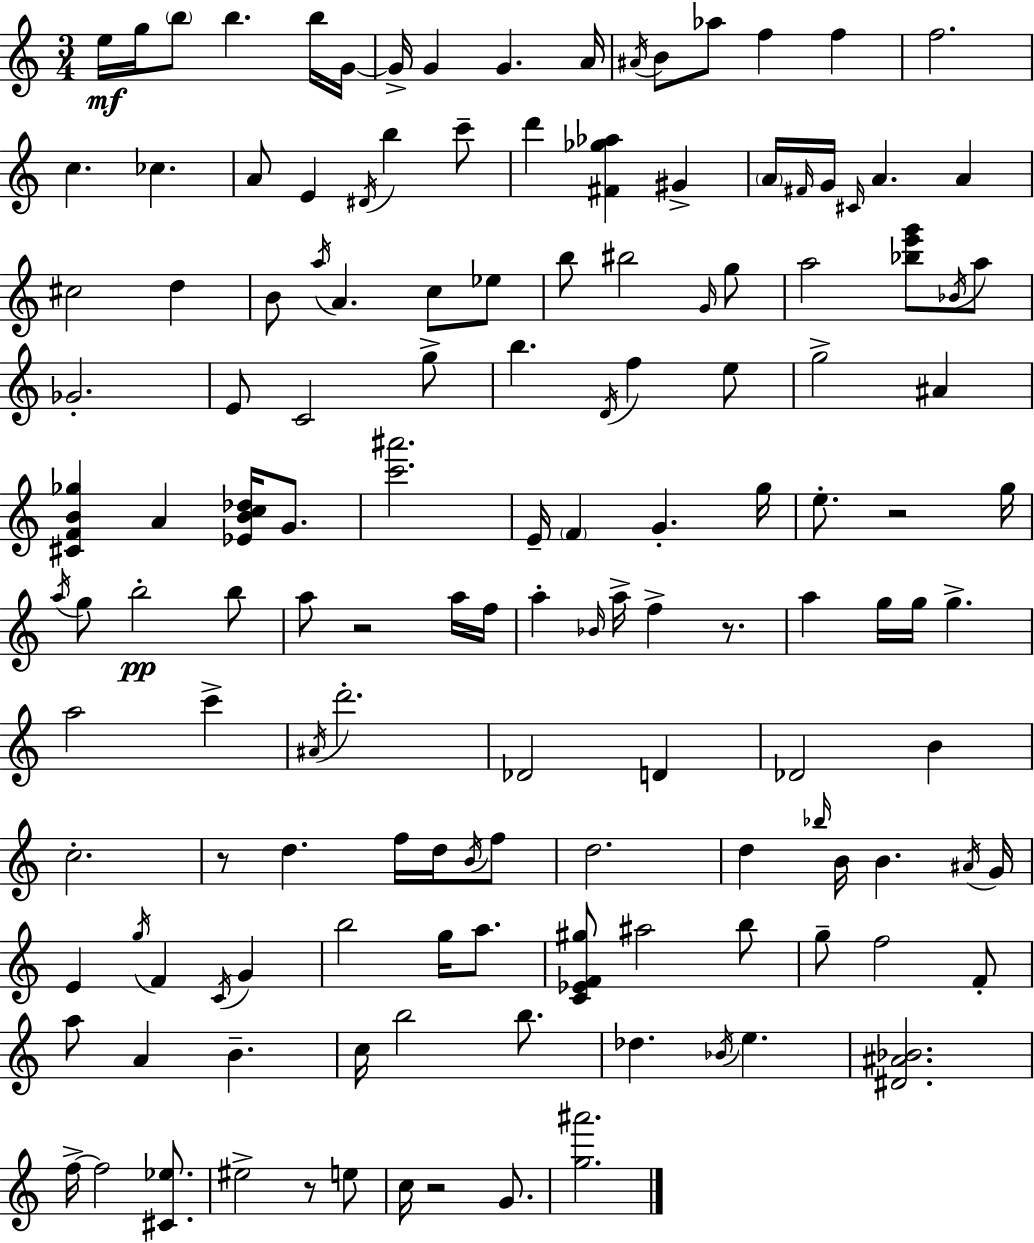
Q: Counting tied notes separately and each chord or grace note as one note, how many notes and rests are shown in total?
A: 142